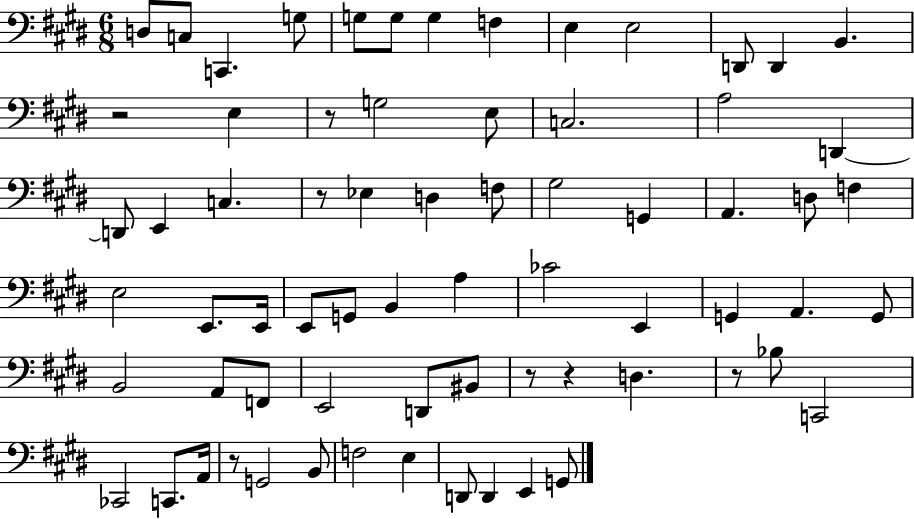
{
  \clef bass
  \numericTimeSignature
  \time 6/8
  \key e \major
  d8 c8 c,4. g8 | g8 g8 g4 f4 | e4 e2 | d,8 d,4 b,4. | \break r2 e4 | r8 g2 e8 | c2. | a2 d,4~ | \break d,8 e,4 c4. | r8 ees4 d4 f8 | gis2 g,4 | a,4. d8 f4 | \break e2 e,8. e,16 | e,8 g,8 b,4 a4 | ces'2 e,4 | g,4 a,4. g,8 | \break b,2 a,8 f,8 | e,2 d,8 bis,8 | r8 r4 d4. | r8 bes8 c,2 | \break ces,2 c,8. a,16 | r8 g,2 b,8 | f2 e4 | d,8 d,4 e,4 g,8 | \break \bar "|."
}